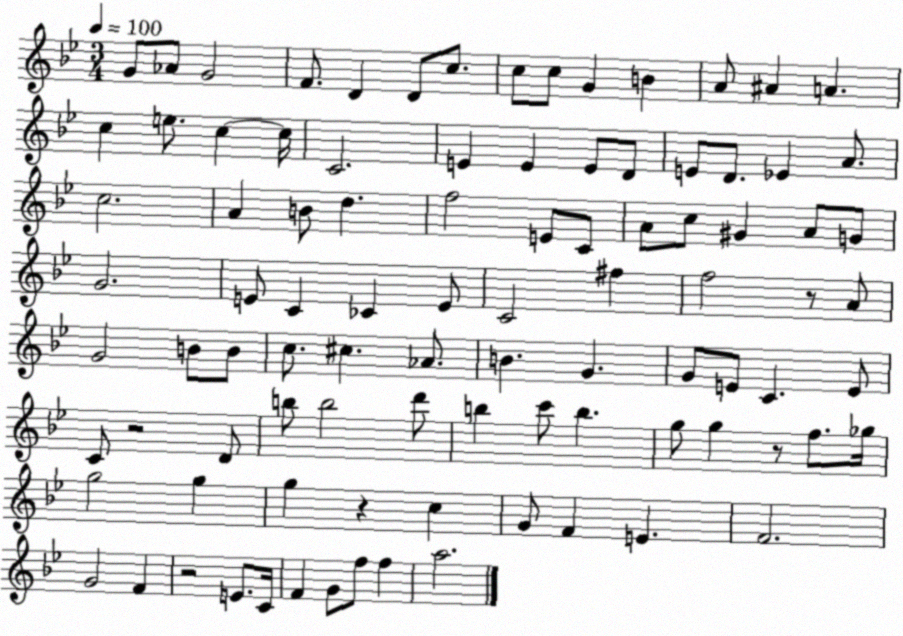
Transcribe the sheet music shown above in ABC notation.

X:1
T:
M:3/4
L:1/8
Q:1/4=100
K:Bb
G _A G4 | F3/2 D2 D c3/2 | c c G2 =B2 | A ^A2 =A3 |
c2 =e3/2 c2- c/2 | C6 | =E2 =E2 =E D | =E D3/2 _E2 A3/2 |
c6 | A2 =B d3 | f4 =E C | A c ^G2 A =G |
G6 | =E C2 _C2 =E | C4 ^f2 | f4 z A |
G4 =B =B | c3/2 ^c3 _A3/2 | =B3 G3 | G =E C3 =E |
C z4 D | =b =b4 d' | =b2 c' =b3 | g g2 z f3/2 _g/2 |
g4 g2 | g2 z2 c2 | G F2 =E3 | F6 |
G4 F2 | z4 =E3/2 C/2 | F2 G f f2 | a6 |]